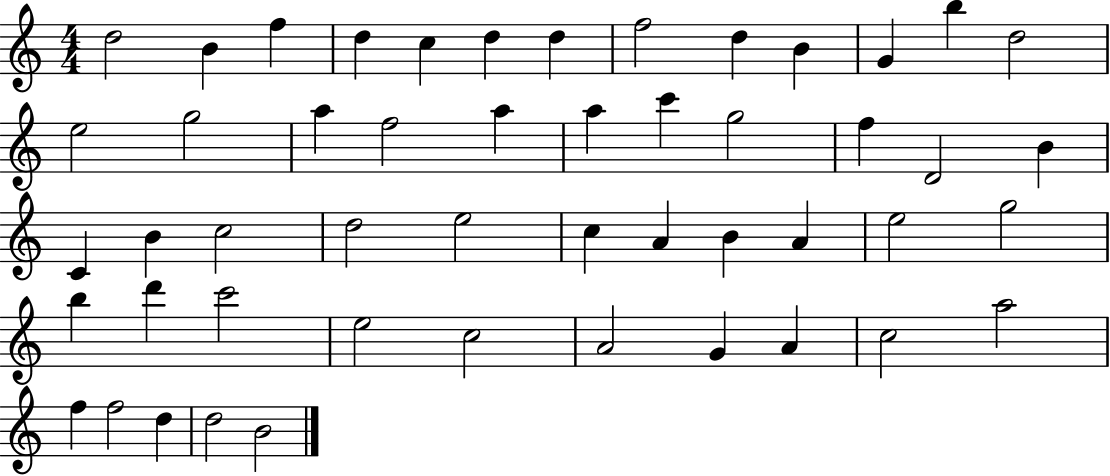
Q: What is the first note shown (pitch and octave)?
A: D5